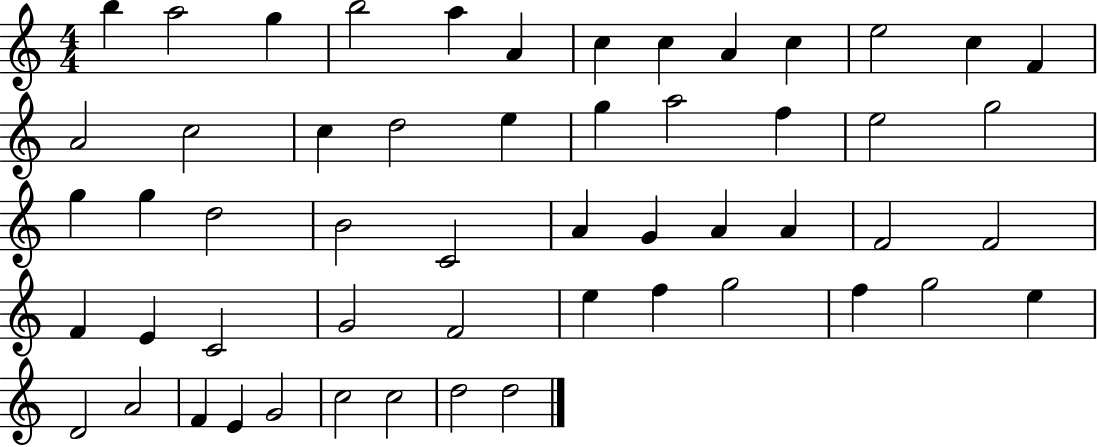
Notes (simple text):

B5/q A5/h G5/q B5/h A5/q A4/q C5/q C5/q A4/q C5/q E5/h C5/q F4/q A4/h C5/h C5/q D5/h E5/q G5/q A5/h F5/q E5/h G5/h G5/q G5/q D5/h B4/h C4/h A4/q G4/q A4/q A4/q F4/h F4/h F4/q E4/q C4/h G4/h F4/h E5/q F5/q G5/h F5/q G5/h E5/q D4/h A4/h F4/q E4/q G4/h C5/h C5/h D5/h D5/h